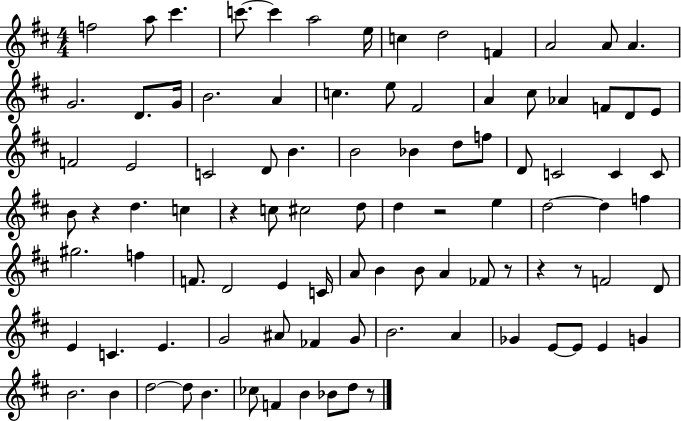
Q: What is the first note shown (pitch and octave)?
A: F5